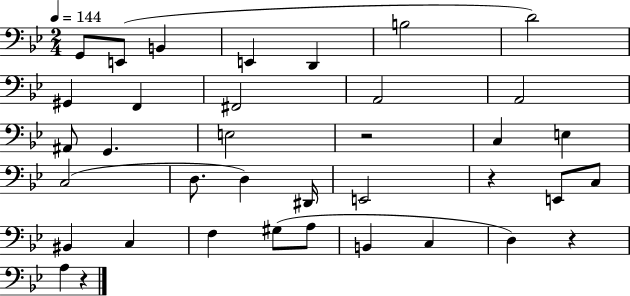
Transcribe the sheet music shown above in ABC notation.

X:1
T:
M:2/4
L:1/8
Q:1/4=144
K:Bb clef=bass
G,, (=E,, =B,,2 | =E,,2 D,,2 | =B,4 | D4) |
^G,,2 F,,2 | ^F,,4 | A,,4 | A,,4 |
^A,, G,,3 | =E,4 | z4 | C,2 =E,2 |
(C,4 | D,3/2 D,2) ^D,,/2 | =E,,4 | z2 =E,, C, |
^B,,2 C,2 | F,2 (^G, A, | =B,,2 C,2 | D,2) z2 |
A,2 z2 |]